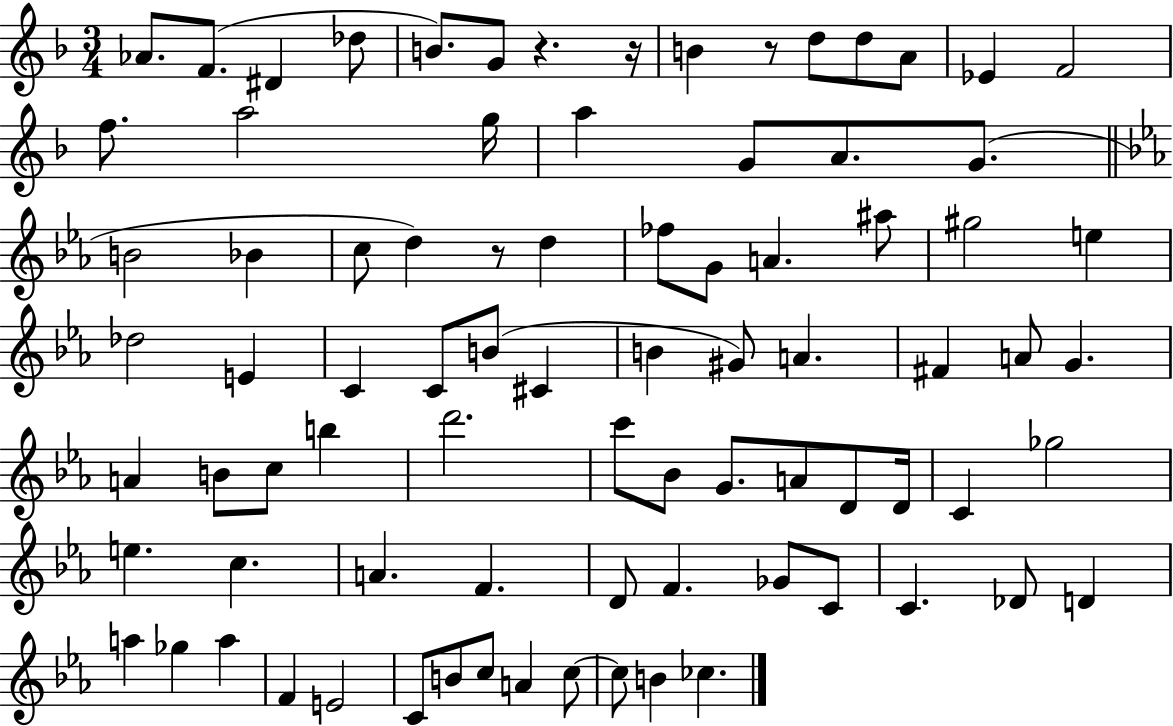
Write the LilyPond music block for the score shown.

{
  \clef treble
  \numericTimeSignature
  \time 3/4
  \key f \major
  aes'8. f'8.( dis'4 des''8 | b'8.) g'8 r4. r16 | b'4 r8 d''8 d''8 a'8 | ees'4 f'2 | \break f''8. a''2 g''16 | a''4 g'8 a'8. g'8.( | \bar "||" \break \key ees \major b'2 bes'4 | c''8 d''4) r8 d''4 | fes''8 g'8 a'4. ais''8 | gis''2 e''4 | \break des''2 e'4 | c'4 c'8 b'8( cis'4 | b'4 gis'8) a'4. | fis'4 a'8 g'4. | \break a'4 b'8 c''8 b''4 | d'''2. | c'''8 bes'8 g'8. a'8 d'8 d'16 | c'4 ges''2 | \break e''4. c''4. | a'4. f'4. | d'8 f'4. ges'8 c'8 | c'4. des'8 d'4 | \break a''4 ges''4 a''4 | f'4 e'2 | c'8 b'8 c''8 a'4 c''8~ | c''8 b'4 ces''4. | \break \bar "|."
}